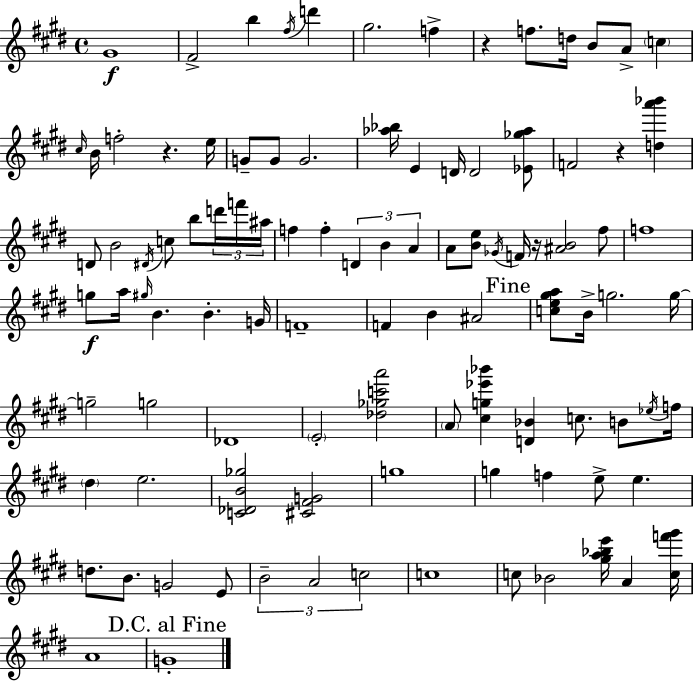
{
  \clef treble
  \time 4/4
  \defaultTimeSignature
  \key e \major
  gis'1\f | fis'2-> b''4 \acciaccatura { fis''16 } d'''4 | gis''2. f''4-> | r4 f''8. d''16 b'8 a'8-> \parenthesize c''4 | \break \grace { cis''16 } b'16 f''2-. r4. e''16 | g'8-- g'8 g'2. | <aes'' bes''>16 e'4 d'16 d'2 <ees' ges'' aes''>8 | f'2 r4 <d'' a''' bes'''>4 | \break d'8 b'2 \acciaccatura { dis'16 } c''8 b''8 \tuplet 3/2 { d'''16 f'''16 ais''16 } | f''4 f''4-. \tuplet 3/2 { d'4 b'4 a'4 } | a'8 <b' e''>8 \acciaccatura { ges'16 } f'16 r16 <ais' b'>2 fis''8 | f''1 | \break g''8\f a''16 \grace { gis''16 } b'4. b'4.-. g'16 | f'1-- | f'4 b'4 ais'2 | \once \override Score.RehearsalMark.break-visibility = #begin-of-line-invisible \once \override Score.RehearsalMark.self-alignment-X = #RIGHT \mark "Fine" <c'' e'' gis'' a''>8 b'16-> g''2. g''16~ | \break g''2-- g''2 | des'1 | \parenthesize e'2-. <des'' ges'' c''' a'''>2 | \parenthesize a'8 <cis'' g'' ees''' bes'''>4 <d' bes'>4 c''8. b'8 \acciaccatura { ees''16 } f''16 | \break \parenthesize dis''4 e''2. | <c' des' b' ges''>2 <cis' fis' g'>2 | g''1 | g''4 f''4 e''8-> e''4. | \break d''8. b'8. g'2 e'8 | \tuplet 3/2 { b'2-- a'2 c''2 } | c''1 | c''8 bes'2 <gis'' a'' bes'' e'''>16 a'4 <c'' f''' gis'''>16 | \break a'1 | g'1-. | \once \override Score.RehearsalMark.break-visibility = #begin-of-line-invisible \once \override Score.RehearsalMark.self-alignment-X = #RIGHT \mark "D.C. al Fine" \bar "|."
}